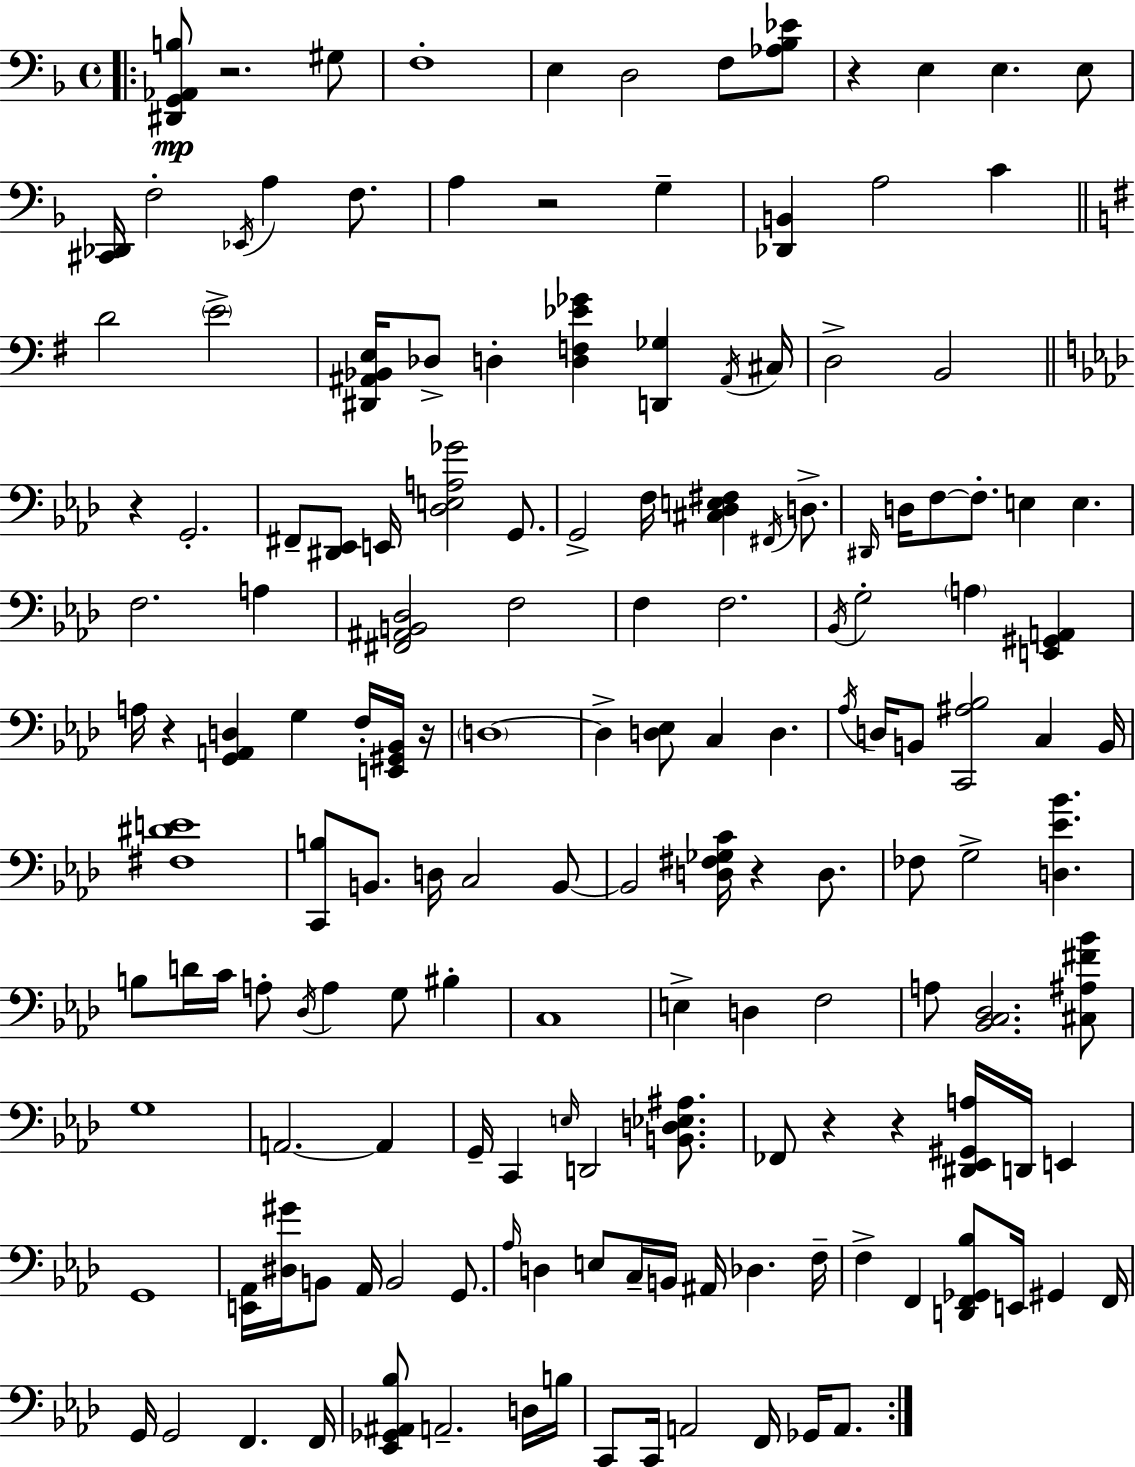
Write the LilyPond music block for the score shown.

{
  \clef bass
  \time 4/4
  \defaultTimeSignature
  \key d \minor
  \repeat volta 2 { \bar ".|:" <dis, g, aes, b>8\mp r2. gis8 | f1-. | e4 d2 f8 <aes bes ees'>8 | r4 e4 e4. e8 | \break <cis, des,>16 f2-. \acciaccatura { ees,16 } a4 f8. | a4 r2 g4-- | <des, b,>4 a2 c'4 | \bar "||" \break \key g \major d'2 \parenthesize e'2-> | <dis, ais, bes, e>16 des8-> d4-. <d f ees' ges'>4 <d, ges>4 \acciaccatura { ais,16 } cis16 | d2-> b,2 | \bar "||" \break \key f \minor r4 g,2.-. | fis,8-- <dis, ees,>8 e,16 <des e a ges'>2 g,8. | g,2-> f16 <cis des e fis>4 \acciaccatura { fis,16 } d8.-> | \grace { dis,16 } d16 f8~ f8.-. e4 e4. | \break f2. a4 | <fis, ais, b, des>2 f2 | f4 f2. | \acciaccatura { bes,16 } g2-. \parenthesize a4 <e, gis, a,>4 | \break a16 r4 <g, a, d>4 g4 f16-. <e, gis, bes,>16 r16 | \parenthesize d1~ | d4-> <d ees>8 c4 d4. | \acciaccatura { aes16 } d16 b,8 <c, ais bes>2 c4 b,16 | \break <fis dis' e'>1 | <c, b>8 b,8. d16 c2 b,8~ | b,2 <d fis ges c'>16 r4 d8. | fes8 g2-> <d ees' bes'>4. | \break b8 d'16 c'16 a8-. \acciaccatura { des16 } a4 g8 bis4-. | c1 | e4-> d4 f2 | a8 <bes, c des>2. <cis ais fis' bes'>8 | \break g1 | a,2.~ a,4 | g,16-- c,4 \grace { e16 } d,2 <b, d ees ais>8. | fes,8 r4 r4 <dis, ees, gis, a>16 d,16 e,4 | \break g,1 | <e, aes,>16 <dis gis'>16 b,8 aes,16 b,2 g,8. | \grace { aes16 } d4 e8 c16-- b,16 ais,16 des4. f16-- | f4-> f,4 <d, f, ges, bes>8 e,16 gis,4 f,16 | \break g,16 g,2 f,4. f,16 | <ees, ges, ais, bes>8 a,2.-- d16 b16 | c,8 c,16 a,2 f,16 ges,16 a,8. | }
}